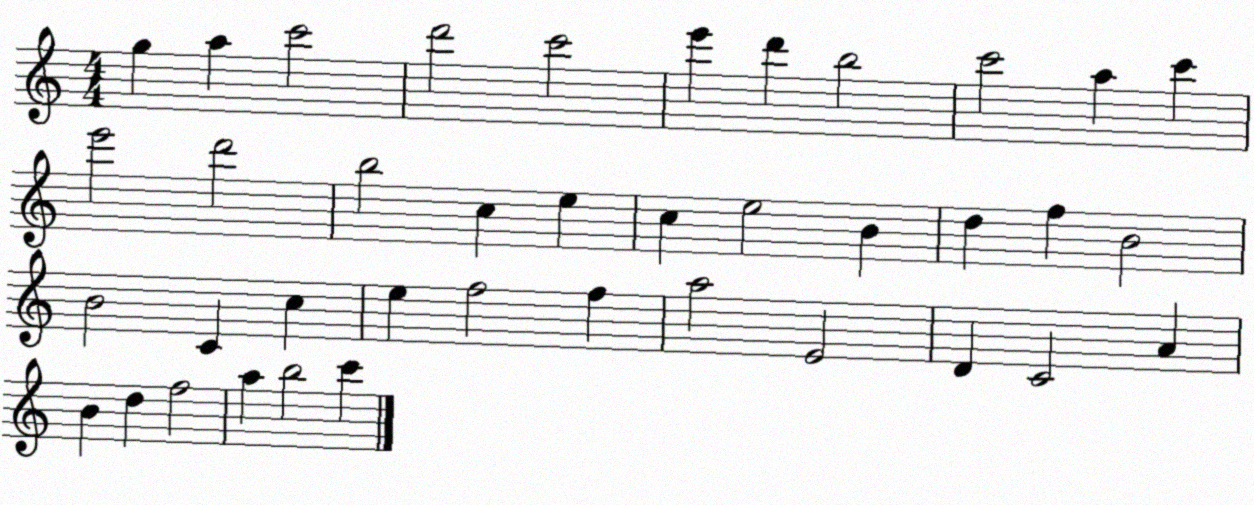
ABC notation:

X:1
T:
M:4/4
L:1/8
K:C
g2 a2 c'4 | d'4 c'4 | e'2 d'2 b4 | c'4 a2 c'2 |
e'4 d'4 | b4 c2 e2 | c2 e4 B2 | d2 f2 B4 |
B4 C2 c2 | e2 f4 f2 | a4 E4 | D2 C4 A2 |
B2 d2 f4 | a2 b4 c'2 |]